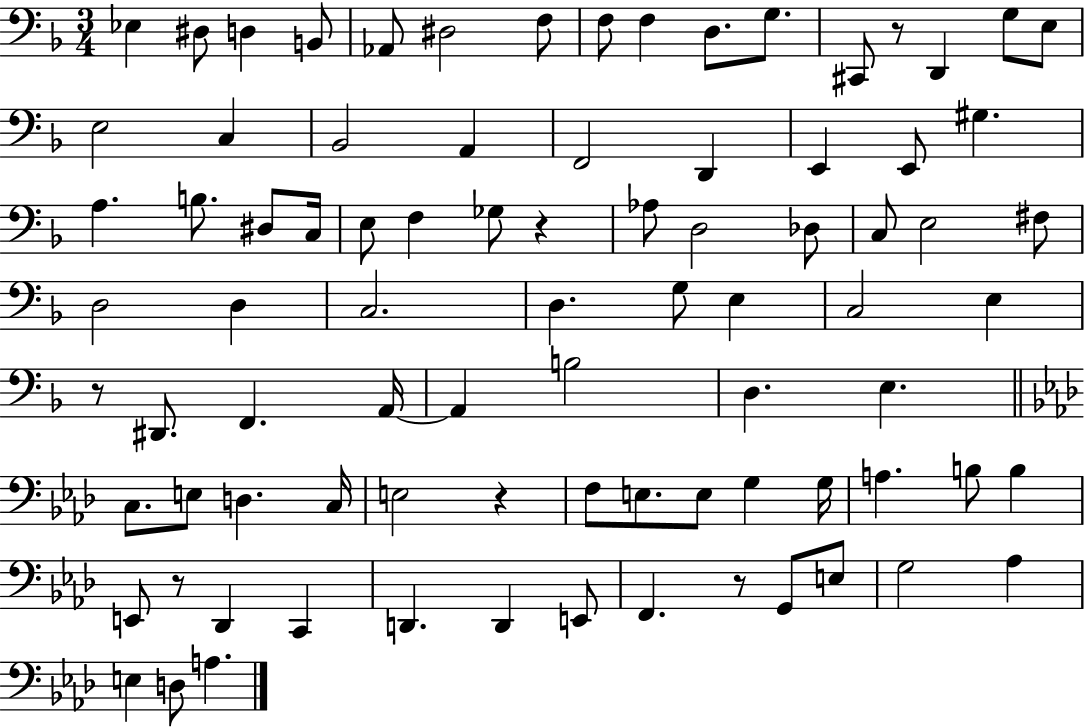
Eb3/q D#3/e D3/q B2/e Ab2/e D#3/h F3/e F3/e F3/q D3/e. G3/e. C#2/e R/e D2/q G3/e E3/e E3/h C3/q Bb2/h A2/q F2/h D2/q E2/q E2/e G#3/q. A3/q. B3/e. D#3/e C3/s E3/e F3/q Gb3/e R/q Ab3/e D3/h Db3/e C3/e E3/h F#3/e D3/h D3/q C3/h. D3/q. G3/e E3/q C3/h E3/q R/e D#2/e. F2/q. A2/s A2/q B3/h D3/q. E3/q. C3/e. E3/e D3/q. C3/s E3/h R/q F3/e E3/e. E3/e G3/q G3/s A3/q. B3/e B3/q E2/e R/e Db2/q C2/q D2/q. D2/q E2/e F2/q. R/e G2/e E3/e G3/h Ab3/q E3/q D3/e A3/q.